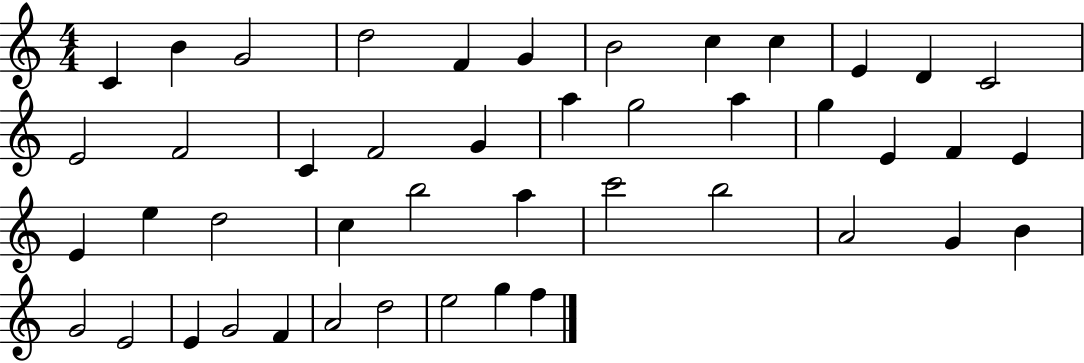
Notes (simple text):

C4/q B4/q G4/h D5/h F4/q G4/q B4/h C5/q C5/q E4/q D4/q C4/h E4/h F4/h C4/q F4/h G4/q A5/q G5/h A5/q G5/q E4/q F4/q E4/q E4/q E5/q D5/h C5/q B5/h A5/q C6/h B5/h A4/h G4/q B4/q G4/h E4/h E4/q G4/h F4/q A4/h D5/h E5/h G5/q F5/q